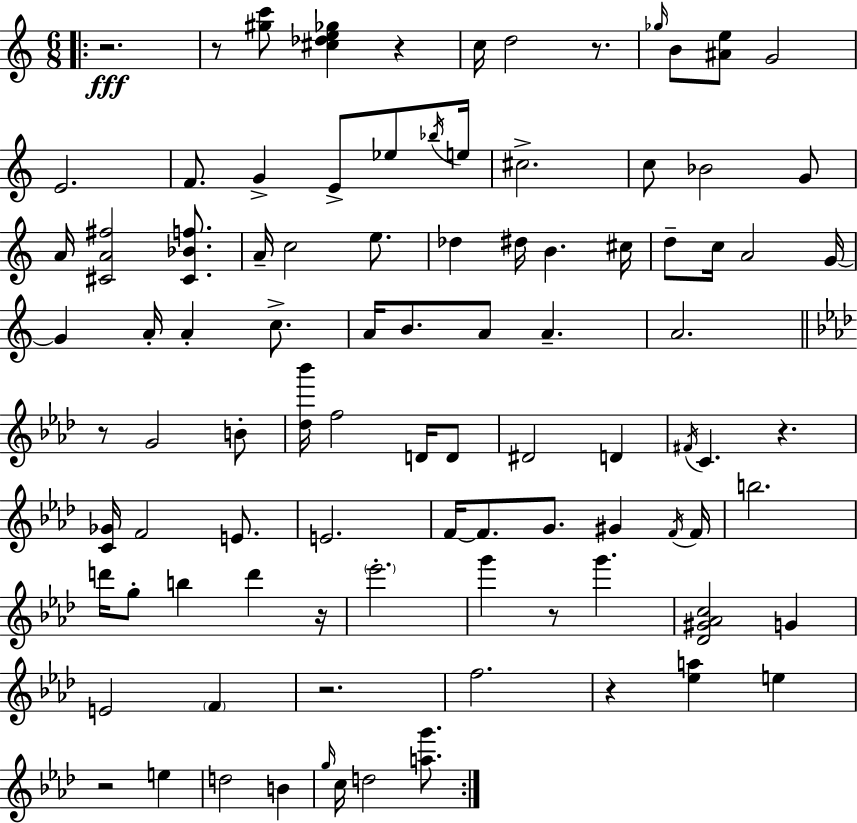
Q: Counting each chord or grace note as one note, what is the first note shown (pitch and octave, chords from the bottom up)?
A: [G#5,C6]